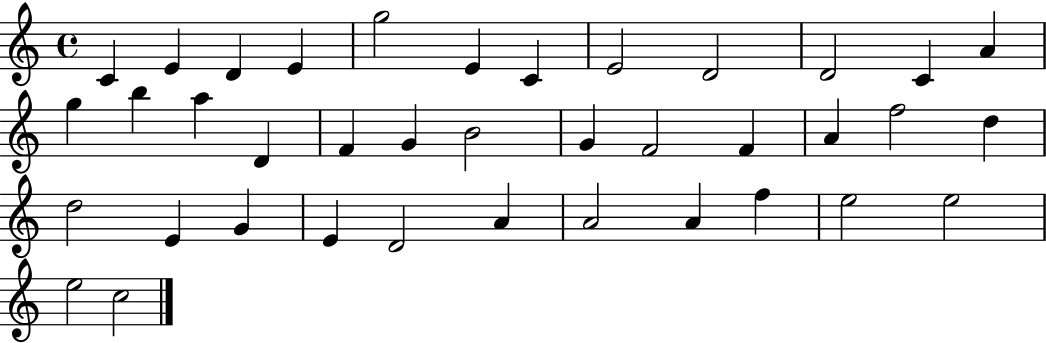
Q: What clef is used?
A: treble